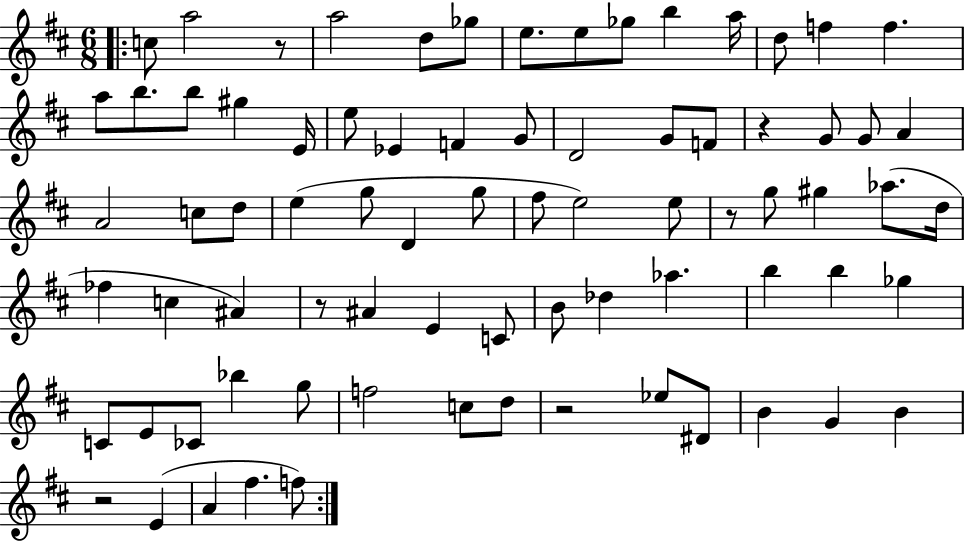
X:1
T:
M:6/8
L:1/8
K:D
|: =c a4 z | a4 d _g | e3/2 e _g b2 a/2 | d =f2 =f3 |
a b3/2 b ^g2 E/2 | e _E2 =F2 G | D4 G =F | z2 G G A2 |
A4 =c d | (e2 g D2 g | f e4) e | z g ^g2 (_a3/2 d/2 |
_f2 =c2 ^A2) | z ^A2 E2 =C | B _d2 _a3 | b2 b2 _g2 |
=C E _C _b2 g | =f4 =c d | z4 _e ^D | B2 G2 B2 |
z4 (E2 | A2 f3 =f) :|